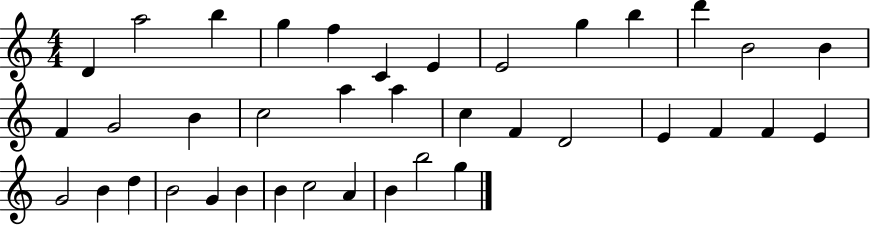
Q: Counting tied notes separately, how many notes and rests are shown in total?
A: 38